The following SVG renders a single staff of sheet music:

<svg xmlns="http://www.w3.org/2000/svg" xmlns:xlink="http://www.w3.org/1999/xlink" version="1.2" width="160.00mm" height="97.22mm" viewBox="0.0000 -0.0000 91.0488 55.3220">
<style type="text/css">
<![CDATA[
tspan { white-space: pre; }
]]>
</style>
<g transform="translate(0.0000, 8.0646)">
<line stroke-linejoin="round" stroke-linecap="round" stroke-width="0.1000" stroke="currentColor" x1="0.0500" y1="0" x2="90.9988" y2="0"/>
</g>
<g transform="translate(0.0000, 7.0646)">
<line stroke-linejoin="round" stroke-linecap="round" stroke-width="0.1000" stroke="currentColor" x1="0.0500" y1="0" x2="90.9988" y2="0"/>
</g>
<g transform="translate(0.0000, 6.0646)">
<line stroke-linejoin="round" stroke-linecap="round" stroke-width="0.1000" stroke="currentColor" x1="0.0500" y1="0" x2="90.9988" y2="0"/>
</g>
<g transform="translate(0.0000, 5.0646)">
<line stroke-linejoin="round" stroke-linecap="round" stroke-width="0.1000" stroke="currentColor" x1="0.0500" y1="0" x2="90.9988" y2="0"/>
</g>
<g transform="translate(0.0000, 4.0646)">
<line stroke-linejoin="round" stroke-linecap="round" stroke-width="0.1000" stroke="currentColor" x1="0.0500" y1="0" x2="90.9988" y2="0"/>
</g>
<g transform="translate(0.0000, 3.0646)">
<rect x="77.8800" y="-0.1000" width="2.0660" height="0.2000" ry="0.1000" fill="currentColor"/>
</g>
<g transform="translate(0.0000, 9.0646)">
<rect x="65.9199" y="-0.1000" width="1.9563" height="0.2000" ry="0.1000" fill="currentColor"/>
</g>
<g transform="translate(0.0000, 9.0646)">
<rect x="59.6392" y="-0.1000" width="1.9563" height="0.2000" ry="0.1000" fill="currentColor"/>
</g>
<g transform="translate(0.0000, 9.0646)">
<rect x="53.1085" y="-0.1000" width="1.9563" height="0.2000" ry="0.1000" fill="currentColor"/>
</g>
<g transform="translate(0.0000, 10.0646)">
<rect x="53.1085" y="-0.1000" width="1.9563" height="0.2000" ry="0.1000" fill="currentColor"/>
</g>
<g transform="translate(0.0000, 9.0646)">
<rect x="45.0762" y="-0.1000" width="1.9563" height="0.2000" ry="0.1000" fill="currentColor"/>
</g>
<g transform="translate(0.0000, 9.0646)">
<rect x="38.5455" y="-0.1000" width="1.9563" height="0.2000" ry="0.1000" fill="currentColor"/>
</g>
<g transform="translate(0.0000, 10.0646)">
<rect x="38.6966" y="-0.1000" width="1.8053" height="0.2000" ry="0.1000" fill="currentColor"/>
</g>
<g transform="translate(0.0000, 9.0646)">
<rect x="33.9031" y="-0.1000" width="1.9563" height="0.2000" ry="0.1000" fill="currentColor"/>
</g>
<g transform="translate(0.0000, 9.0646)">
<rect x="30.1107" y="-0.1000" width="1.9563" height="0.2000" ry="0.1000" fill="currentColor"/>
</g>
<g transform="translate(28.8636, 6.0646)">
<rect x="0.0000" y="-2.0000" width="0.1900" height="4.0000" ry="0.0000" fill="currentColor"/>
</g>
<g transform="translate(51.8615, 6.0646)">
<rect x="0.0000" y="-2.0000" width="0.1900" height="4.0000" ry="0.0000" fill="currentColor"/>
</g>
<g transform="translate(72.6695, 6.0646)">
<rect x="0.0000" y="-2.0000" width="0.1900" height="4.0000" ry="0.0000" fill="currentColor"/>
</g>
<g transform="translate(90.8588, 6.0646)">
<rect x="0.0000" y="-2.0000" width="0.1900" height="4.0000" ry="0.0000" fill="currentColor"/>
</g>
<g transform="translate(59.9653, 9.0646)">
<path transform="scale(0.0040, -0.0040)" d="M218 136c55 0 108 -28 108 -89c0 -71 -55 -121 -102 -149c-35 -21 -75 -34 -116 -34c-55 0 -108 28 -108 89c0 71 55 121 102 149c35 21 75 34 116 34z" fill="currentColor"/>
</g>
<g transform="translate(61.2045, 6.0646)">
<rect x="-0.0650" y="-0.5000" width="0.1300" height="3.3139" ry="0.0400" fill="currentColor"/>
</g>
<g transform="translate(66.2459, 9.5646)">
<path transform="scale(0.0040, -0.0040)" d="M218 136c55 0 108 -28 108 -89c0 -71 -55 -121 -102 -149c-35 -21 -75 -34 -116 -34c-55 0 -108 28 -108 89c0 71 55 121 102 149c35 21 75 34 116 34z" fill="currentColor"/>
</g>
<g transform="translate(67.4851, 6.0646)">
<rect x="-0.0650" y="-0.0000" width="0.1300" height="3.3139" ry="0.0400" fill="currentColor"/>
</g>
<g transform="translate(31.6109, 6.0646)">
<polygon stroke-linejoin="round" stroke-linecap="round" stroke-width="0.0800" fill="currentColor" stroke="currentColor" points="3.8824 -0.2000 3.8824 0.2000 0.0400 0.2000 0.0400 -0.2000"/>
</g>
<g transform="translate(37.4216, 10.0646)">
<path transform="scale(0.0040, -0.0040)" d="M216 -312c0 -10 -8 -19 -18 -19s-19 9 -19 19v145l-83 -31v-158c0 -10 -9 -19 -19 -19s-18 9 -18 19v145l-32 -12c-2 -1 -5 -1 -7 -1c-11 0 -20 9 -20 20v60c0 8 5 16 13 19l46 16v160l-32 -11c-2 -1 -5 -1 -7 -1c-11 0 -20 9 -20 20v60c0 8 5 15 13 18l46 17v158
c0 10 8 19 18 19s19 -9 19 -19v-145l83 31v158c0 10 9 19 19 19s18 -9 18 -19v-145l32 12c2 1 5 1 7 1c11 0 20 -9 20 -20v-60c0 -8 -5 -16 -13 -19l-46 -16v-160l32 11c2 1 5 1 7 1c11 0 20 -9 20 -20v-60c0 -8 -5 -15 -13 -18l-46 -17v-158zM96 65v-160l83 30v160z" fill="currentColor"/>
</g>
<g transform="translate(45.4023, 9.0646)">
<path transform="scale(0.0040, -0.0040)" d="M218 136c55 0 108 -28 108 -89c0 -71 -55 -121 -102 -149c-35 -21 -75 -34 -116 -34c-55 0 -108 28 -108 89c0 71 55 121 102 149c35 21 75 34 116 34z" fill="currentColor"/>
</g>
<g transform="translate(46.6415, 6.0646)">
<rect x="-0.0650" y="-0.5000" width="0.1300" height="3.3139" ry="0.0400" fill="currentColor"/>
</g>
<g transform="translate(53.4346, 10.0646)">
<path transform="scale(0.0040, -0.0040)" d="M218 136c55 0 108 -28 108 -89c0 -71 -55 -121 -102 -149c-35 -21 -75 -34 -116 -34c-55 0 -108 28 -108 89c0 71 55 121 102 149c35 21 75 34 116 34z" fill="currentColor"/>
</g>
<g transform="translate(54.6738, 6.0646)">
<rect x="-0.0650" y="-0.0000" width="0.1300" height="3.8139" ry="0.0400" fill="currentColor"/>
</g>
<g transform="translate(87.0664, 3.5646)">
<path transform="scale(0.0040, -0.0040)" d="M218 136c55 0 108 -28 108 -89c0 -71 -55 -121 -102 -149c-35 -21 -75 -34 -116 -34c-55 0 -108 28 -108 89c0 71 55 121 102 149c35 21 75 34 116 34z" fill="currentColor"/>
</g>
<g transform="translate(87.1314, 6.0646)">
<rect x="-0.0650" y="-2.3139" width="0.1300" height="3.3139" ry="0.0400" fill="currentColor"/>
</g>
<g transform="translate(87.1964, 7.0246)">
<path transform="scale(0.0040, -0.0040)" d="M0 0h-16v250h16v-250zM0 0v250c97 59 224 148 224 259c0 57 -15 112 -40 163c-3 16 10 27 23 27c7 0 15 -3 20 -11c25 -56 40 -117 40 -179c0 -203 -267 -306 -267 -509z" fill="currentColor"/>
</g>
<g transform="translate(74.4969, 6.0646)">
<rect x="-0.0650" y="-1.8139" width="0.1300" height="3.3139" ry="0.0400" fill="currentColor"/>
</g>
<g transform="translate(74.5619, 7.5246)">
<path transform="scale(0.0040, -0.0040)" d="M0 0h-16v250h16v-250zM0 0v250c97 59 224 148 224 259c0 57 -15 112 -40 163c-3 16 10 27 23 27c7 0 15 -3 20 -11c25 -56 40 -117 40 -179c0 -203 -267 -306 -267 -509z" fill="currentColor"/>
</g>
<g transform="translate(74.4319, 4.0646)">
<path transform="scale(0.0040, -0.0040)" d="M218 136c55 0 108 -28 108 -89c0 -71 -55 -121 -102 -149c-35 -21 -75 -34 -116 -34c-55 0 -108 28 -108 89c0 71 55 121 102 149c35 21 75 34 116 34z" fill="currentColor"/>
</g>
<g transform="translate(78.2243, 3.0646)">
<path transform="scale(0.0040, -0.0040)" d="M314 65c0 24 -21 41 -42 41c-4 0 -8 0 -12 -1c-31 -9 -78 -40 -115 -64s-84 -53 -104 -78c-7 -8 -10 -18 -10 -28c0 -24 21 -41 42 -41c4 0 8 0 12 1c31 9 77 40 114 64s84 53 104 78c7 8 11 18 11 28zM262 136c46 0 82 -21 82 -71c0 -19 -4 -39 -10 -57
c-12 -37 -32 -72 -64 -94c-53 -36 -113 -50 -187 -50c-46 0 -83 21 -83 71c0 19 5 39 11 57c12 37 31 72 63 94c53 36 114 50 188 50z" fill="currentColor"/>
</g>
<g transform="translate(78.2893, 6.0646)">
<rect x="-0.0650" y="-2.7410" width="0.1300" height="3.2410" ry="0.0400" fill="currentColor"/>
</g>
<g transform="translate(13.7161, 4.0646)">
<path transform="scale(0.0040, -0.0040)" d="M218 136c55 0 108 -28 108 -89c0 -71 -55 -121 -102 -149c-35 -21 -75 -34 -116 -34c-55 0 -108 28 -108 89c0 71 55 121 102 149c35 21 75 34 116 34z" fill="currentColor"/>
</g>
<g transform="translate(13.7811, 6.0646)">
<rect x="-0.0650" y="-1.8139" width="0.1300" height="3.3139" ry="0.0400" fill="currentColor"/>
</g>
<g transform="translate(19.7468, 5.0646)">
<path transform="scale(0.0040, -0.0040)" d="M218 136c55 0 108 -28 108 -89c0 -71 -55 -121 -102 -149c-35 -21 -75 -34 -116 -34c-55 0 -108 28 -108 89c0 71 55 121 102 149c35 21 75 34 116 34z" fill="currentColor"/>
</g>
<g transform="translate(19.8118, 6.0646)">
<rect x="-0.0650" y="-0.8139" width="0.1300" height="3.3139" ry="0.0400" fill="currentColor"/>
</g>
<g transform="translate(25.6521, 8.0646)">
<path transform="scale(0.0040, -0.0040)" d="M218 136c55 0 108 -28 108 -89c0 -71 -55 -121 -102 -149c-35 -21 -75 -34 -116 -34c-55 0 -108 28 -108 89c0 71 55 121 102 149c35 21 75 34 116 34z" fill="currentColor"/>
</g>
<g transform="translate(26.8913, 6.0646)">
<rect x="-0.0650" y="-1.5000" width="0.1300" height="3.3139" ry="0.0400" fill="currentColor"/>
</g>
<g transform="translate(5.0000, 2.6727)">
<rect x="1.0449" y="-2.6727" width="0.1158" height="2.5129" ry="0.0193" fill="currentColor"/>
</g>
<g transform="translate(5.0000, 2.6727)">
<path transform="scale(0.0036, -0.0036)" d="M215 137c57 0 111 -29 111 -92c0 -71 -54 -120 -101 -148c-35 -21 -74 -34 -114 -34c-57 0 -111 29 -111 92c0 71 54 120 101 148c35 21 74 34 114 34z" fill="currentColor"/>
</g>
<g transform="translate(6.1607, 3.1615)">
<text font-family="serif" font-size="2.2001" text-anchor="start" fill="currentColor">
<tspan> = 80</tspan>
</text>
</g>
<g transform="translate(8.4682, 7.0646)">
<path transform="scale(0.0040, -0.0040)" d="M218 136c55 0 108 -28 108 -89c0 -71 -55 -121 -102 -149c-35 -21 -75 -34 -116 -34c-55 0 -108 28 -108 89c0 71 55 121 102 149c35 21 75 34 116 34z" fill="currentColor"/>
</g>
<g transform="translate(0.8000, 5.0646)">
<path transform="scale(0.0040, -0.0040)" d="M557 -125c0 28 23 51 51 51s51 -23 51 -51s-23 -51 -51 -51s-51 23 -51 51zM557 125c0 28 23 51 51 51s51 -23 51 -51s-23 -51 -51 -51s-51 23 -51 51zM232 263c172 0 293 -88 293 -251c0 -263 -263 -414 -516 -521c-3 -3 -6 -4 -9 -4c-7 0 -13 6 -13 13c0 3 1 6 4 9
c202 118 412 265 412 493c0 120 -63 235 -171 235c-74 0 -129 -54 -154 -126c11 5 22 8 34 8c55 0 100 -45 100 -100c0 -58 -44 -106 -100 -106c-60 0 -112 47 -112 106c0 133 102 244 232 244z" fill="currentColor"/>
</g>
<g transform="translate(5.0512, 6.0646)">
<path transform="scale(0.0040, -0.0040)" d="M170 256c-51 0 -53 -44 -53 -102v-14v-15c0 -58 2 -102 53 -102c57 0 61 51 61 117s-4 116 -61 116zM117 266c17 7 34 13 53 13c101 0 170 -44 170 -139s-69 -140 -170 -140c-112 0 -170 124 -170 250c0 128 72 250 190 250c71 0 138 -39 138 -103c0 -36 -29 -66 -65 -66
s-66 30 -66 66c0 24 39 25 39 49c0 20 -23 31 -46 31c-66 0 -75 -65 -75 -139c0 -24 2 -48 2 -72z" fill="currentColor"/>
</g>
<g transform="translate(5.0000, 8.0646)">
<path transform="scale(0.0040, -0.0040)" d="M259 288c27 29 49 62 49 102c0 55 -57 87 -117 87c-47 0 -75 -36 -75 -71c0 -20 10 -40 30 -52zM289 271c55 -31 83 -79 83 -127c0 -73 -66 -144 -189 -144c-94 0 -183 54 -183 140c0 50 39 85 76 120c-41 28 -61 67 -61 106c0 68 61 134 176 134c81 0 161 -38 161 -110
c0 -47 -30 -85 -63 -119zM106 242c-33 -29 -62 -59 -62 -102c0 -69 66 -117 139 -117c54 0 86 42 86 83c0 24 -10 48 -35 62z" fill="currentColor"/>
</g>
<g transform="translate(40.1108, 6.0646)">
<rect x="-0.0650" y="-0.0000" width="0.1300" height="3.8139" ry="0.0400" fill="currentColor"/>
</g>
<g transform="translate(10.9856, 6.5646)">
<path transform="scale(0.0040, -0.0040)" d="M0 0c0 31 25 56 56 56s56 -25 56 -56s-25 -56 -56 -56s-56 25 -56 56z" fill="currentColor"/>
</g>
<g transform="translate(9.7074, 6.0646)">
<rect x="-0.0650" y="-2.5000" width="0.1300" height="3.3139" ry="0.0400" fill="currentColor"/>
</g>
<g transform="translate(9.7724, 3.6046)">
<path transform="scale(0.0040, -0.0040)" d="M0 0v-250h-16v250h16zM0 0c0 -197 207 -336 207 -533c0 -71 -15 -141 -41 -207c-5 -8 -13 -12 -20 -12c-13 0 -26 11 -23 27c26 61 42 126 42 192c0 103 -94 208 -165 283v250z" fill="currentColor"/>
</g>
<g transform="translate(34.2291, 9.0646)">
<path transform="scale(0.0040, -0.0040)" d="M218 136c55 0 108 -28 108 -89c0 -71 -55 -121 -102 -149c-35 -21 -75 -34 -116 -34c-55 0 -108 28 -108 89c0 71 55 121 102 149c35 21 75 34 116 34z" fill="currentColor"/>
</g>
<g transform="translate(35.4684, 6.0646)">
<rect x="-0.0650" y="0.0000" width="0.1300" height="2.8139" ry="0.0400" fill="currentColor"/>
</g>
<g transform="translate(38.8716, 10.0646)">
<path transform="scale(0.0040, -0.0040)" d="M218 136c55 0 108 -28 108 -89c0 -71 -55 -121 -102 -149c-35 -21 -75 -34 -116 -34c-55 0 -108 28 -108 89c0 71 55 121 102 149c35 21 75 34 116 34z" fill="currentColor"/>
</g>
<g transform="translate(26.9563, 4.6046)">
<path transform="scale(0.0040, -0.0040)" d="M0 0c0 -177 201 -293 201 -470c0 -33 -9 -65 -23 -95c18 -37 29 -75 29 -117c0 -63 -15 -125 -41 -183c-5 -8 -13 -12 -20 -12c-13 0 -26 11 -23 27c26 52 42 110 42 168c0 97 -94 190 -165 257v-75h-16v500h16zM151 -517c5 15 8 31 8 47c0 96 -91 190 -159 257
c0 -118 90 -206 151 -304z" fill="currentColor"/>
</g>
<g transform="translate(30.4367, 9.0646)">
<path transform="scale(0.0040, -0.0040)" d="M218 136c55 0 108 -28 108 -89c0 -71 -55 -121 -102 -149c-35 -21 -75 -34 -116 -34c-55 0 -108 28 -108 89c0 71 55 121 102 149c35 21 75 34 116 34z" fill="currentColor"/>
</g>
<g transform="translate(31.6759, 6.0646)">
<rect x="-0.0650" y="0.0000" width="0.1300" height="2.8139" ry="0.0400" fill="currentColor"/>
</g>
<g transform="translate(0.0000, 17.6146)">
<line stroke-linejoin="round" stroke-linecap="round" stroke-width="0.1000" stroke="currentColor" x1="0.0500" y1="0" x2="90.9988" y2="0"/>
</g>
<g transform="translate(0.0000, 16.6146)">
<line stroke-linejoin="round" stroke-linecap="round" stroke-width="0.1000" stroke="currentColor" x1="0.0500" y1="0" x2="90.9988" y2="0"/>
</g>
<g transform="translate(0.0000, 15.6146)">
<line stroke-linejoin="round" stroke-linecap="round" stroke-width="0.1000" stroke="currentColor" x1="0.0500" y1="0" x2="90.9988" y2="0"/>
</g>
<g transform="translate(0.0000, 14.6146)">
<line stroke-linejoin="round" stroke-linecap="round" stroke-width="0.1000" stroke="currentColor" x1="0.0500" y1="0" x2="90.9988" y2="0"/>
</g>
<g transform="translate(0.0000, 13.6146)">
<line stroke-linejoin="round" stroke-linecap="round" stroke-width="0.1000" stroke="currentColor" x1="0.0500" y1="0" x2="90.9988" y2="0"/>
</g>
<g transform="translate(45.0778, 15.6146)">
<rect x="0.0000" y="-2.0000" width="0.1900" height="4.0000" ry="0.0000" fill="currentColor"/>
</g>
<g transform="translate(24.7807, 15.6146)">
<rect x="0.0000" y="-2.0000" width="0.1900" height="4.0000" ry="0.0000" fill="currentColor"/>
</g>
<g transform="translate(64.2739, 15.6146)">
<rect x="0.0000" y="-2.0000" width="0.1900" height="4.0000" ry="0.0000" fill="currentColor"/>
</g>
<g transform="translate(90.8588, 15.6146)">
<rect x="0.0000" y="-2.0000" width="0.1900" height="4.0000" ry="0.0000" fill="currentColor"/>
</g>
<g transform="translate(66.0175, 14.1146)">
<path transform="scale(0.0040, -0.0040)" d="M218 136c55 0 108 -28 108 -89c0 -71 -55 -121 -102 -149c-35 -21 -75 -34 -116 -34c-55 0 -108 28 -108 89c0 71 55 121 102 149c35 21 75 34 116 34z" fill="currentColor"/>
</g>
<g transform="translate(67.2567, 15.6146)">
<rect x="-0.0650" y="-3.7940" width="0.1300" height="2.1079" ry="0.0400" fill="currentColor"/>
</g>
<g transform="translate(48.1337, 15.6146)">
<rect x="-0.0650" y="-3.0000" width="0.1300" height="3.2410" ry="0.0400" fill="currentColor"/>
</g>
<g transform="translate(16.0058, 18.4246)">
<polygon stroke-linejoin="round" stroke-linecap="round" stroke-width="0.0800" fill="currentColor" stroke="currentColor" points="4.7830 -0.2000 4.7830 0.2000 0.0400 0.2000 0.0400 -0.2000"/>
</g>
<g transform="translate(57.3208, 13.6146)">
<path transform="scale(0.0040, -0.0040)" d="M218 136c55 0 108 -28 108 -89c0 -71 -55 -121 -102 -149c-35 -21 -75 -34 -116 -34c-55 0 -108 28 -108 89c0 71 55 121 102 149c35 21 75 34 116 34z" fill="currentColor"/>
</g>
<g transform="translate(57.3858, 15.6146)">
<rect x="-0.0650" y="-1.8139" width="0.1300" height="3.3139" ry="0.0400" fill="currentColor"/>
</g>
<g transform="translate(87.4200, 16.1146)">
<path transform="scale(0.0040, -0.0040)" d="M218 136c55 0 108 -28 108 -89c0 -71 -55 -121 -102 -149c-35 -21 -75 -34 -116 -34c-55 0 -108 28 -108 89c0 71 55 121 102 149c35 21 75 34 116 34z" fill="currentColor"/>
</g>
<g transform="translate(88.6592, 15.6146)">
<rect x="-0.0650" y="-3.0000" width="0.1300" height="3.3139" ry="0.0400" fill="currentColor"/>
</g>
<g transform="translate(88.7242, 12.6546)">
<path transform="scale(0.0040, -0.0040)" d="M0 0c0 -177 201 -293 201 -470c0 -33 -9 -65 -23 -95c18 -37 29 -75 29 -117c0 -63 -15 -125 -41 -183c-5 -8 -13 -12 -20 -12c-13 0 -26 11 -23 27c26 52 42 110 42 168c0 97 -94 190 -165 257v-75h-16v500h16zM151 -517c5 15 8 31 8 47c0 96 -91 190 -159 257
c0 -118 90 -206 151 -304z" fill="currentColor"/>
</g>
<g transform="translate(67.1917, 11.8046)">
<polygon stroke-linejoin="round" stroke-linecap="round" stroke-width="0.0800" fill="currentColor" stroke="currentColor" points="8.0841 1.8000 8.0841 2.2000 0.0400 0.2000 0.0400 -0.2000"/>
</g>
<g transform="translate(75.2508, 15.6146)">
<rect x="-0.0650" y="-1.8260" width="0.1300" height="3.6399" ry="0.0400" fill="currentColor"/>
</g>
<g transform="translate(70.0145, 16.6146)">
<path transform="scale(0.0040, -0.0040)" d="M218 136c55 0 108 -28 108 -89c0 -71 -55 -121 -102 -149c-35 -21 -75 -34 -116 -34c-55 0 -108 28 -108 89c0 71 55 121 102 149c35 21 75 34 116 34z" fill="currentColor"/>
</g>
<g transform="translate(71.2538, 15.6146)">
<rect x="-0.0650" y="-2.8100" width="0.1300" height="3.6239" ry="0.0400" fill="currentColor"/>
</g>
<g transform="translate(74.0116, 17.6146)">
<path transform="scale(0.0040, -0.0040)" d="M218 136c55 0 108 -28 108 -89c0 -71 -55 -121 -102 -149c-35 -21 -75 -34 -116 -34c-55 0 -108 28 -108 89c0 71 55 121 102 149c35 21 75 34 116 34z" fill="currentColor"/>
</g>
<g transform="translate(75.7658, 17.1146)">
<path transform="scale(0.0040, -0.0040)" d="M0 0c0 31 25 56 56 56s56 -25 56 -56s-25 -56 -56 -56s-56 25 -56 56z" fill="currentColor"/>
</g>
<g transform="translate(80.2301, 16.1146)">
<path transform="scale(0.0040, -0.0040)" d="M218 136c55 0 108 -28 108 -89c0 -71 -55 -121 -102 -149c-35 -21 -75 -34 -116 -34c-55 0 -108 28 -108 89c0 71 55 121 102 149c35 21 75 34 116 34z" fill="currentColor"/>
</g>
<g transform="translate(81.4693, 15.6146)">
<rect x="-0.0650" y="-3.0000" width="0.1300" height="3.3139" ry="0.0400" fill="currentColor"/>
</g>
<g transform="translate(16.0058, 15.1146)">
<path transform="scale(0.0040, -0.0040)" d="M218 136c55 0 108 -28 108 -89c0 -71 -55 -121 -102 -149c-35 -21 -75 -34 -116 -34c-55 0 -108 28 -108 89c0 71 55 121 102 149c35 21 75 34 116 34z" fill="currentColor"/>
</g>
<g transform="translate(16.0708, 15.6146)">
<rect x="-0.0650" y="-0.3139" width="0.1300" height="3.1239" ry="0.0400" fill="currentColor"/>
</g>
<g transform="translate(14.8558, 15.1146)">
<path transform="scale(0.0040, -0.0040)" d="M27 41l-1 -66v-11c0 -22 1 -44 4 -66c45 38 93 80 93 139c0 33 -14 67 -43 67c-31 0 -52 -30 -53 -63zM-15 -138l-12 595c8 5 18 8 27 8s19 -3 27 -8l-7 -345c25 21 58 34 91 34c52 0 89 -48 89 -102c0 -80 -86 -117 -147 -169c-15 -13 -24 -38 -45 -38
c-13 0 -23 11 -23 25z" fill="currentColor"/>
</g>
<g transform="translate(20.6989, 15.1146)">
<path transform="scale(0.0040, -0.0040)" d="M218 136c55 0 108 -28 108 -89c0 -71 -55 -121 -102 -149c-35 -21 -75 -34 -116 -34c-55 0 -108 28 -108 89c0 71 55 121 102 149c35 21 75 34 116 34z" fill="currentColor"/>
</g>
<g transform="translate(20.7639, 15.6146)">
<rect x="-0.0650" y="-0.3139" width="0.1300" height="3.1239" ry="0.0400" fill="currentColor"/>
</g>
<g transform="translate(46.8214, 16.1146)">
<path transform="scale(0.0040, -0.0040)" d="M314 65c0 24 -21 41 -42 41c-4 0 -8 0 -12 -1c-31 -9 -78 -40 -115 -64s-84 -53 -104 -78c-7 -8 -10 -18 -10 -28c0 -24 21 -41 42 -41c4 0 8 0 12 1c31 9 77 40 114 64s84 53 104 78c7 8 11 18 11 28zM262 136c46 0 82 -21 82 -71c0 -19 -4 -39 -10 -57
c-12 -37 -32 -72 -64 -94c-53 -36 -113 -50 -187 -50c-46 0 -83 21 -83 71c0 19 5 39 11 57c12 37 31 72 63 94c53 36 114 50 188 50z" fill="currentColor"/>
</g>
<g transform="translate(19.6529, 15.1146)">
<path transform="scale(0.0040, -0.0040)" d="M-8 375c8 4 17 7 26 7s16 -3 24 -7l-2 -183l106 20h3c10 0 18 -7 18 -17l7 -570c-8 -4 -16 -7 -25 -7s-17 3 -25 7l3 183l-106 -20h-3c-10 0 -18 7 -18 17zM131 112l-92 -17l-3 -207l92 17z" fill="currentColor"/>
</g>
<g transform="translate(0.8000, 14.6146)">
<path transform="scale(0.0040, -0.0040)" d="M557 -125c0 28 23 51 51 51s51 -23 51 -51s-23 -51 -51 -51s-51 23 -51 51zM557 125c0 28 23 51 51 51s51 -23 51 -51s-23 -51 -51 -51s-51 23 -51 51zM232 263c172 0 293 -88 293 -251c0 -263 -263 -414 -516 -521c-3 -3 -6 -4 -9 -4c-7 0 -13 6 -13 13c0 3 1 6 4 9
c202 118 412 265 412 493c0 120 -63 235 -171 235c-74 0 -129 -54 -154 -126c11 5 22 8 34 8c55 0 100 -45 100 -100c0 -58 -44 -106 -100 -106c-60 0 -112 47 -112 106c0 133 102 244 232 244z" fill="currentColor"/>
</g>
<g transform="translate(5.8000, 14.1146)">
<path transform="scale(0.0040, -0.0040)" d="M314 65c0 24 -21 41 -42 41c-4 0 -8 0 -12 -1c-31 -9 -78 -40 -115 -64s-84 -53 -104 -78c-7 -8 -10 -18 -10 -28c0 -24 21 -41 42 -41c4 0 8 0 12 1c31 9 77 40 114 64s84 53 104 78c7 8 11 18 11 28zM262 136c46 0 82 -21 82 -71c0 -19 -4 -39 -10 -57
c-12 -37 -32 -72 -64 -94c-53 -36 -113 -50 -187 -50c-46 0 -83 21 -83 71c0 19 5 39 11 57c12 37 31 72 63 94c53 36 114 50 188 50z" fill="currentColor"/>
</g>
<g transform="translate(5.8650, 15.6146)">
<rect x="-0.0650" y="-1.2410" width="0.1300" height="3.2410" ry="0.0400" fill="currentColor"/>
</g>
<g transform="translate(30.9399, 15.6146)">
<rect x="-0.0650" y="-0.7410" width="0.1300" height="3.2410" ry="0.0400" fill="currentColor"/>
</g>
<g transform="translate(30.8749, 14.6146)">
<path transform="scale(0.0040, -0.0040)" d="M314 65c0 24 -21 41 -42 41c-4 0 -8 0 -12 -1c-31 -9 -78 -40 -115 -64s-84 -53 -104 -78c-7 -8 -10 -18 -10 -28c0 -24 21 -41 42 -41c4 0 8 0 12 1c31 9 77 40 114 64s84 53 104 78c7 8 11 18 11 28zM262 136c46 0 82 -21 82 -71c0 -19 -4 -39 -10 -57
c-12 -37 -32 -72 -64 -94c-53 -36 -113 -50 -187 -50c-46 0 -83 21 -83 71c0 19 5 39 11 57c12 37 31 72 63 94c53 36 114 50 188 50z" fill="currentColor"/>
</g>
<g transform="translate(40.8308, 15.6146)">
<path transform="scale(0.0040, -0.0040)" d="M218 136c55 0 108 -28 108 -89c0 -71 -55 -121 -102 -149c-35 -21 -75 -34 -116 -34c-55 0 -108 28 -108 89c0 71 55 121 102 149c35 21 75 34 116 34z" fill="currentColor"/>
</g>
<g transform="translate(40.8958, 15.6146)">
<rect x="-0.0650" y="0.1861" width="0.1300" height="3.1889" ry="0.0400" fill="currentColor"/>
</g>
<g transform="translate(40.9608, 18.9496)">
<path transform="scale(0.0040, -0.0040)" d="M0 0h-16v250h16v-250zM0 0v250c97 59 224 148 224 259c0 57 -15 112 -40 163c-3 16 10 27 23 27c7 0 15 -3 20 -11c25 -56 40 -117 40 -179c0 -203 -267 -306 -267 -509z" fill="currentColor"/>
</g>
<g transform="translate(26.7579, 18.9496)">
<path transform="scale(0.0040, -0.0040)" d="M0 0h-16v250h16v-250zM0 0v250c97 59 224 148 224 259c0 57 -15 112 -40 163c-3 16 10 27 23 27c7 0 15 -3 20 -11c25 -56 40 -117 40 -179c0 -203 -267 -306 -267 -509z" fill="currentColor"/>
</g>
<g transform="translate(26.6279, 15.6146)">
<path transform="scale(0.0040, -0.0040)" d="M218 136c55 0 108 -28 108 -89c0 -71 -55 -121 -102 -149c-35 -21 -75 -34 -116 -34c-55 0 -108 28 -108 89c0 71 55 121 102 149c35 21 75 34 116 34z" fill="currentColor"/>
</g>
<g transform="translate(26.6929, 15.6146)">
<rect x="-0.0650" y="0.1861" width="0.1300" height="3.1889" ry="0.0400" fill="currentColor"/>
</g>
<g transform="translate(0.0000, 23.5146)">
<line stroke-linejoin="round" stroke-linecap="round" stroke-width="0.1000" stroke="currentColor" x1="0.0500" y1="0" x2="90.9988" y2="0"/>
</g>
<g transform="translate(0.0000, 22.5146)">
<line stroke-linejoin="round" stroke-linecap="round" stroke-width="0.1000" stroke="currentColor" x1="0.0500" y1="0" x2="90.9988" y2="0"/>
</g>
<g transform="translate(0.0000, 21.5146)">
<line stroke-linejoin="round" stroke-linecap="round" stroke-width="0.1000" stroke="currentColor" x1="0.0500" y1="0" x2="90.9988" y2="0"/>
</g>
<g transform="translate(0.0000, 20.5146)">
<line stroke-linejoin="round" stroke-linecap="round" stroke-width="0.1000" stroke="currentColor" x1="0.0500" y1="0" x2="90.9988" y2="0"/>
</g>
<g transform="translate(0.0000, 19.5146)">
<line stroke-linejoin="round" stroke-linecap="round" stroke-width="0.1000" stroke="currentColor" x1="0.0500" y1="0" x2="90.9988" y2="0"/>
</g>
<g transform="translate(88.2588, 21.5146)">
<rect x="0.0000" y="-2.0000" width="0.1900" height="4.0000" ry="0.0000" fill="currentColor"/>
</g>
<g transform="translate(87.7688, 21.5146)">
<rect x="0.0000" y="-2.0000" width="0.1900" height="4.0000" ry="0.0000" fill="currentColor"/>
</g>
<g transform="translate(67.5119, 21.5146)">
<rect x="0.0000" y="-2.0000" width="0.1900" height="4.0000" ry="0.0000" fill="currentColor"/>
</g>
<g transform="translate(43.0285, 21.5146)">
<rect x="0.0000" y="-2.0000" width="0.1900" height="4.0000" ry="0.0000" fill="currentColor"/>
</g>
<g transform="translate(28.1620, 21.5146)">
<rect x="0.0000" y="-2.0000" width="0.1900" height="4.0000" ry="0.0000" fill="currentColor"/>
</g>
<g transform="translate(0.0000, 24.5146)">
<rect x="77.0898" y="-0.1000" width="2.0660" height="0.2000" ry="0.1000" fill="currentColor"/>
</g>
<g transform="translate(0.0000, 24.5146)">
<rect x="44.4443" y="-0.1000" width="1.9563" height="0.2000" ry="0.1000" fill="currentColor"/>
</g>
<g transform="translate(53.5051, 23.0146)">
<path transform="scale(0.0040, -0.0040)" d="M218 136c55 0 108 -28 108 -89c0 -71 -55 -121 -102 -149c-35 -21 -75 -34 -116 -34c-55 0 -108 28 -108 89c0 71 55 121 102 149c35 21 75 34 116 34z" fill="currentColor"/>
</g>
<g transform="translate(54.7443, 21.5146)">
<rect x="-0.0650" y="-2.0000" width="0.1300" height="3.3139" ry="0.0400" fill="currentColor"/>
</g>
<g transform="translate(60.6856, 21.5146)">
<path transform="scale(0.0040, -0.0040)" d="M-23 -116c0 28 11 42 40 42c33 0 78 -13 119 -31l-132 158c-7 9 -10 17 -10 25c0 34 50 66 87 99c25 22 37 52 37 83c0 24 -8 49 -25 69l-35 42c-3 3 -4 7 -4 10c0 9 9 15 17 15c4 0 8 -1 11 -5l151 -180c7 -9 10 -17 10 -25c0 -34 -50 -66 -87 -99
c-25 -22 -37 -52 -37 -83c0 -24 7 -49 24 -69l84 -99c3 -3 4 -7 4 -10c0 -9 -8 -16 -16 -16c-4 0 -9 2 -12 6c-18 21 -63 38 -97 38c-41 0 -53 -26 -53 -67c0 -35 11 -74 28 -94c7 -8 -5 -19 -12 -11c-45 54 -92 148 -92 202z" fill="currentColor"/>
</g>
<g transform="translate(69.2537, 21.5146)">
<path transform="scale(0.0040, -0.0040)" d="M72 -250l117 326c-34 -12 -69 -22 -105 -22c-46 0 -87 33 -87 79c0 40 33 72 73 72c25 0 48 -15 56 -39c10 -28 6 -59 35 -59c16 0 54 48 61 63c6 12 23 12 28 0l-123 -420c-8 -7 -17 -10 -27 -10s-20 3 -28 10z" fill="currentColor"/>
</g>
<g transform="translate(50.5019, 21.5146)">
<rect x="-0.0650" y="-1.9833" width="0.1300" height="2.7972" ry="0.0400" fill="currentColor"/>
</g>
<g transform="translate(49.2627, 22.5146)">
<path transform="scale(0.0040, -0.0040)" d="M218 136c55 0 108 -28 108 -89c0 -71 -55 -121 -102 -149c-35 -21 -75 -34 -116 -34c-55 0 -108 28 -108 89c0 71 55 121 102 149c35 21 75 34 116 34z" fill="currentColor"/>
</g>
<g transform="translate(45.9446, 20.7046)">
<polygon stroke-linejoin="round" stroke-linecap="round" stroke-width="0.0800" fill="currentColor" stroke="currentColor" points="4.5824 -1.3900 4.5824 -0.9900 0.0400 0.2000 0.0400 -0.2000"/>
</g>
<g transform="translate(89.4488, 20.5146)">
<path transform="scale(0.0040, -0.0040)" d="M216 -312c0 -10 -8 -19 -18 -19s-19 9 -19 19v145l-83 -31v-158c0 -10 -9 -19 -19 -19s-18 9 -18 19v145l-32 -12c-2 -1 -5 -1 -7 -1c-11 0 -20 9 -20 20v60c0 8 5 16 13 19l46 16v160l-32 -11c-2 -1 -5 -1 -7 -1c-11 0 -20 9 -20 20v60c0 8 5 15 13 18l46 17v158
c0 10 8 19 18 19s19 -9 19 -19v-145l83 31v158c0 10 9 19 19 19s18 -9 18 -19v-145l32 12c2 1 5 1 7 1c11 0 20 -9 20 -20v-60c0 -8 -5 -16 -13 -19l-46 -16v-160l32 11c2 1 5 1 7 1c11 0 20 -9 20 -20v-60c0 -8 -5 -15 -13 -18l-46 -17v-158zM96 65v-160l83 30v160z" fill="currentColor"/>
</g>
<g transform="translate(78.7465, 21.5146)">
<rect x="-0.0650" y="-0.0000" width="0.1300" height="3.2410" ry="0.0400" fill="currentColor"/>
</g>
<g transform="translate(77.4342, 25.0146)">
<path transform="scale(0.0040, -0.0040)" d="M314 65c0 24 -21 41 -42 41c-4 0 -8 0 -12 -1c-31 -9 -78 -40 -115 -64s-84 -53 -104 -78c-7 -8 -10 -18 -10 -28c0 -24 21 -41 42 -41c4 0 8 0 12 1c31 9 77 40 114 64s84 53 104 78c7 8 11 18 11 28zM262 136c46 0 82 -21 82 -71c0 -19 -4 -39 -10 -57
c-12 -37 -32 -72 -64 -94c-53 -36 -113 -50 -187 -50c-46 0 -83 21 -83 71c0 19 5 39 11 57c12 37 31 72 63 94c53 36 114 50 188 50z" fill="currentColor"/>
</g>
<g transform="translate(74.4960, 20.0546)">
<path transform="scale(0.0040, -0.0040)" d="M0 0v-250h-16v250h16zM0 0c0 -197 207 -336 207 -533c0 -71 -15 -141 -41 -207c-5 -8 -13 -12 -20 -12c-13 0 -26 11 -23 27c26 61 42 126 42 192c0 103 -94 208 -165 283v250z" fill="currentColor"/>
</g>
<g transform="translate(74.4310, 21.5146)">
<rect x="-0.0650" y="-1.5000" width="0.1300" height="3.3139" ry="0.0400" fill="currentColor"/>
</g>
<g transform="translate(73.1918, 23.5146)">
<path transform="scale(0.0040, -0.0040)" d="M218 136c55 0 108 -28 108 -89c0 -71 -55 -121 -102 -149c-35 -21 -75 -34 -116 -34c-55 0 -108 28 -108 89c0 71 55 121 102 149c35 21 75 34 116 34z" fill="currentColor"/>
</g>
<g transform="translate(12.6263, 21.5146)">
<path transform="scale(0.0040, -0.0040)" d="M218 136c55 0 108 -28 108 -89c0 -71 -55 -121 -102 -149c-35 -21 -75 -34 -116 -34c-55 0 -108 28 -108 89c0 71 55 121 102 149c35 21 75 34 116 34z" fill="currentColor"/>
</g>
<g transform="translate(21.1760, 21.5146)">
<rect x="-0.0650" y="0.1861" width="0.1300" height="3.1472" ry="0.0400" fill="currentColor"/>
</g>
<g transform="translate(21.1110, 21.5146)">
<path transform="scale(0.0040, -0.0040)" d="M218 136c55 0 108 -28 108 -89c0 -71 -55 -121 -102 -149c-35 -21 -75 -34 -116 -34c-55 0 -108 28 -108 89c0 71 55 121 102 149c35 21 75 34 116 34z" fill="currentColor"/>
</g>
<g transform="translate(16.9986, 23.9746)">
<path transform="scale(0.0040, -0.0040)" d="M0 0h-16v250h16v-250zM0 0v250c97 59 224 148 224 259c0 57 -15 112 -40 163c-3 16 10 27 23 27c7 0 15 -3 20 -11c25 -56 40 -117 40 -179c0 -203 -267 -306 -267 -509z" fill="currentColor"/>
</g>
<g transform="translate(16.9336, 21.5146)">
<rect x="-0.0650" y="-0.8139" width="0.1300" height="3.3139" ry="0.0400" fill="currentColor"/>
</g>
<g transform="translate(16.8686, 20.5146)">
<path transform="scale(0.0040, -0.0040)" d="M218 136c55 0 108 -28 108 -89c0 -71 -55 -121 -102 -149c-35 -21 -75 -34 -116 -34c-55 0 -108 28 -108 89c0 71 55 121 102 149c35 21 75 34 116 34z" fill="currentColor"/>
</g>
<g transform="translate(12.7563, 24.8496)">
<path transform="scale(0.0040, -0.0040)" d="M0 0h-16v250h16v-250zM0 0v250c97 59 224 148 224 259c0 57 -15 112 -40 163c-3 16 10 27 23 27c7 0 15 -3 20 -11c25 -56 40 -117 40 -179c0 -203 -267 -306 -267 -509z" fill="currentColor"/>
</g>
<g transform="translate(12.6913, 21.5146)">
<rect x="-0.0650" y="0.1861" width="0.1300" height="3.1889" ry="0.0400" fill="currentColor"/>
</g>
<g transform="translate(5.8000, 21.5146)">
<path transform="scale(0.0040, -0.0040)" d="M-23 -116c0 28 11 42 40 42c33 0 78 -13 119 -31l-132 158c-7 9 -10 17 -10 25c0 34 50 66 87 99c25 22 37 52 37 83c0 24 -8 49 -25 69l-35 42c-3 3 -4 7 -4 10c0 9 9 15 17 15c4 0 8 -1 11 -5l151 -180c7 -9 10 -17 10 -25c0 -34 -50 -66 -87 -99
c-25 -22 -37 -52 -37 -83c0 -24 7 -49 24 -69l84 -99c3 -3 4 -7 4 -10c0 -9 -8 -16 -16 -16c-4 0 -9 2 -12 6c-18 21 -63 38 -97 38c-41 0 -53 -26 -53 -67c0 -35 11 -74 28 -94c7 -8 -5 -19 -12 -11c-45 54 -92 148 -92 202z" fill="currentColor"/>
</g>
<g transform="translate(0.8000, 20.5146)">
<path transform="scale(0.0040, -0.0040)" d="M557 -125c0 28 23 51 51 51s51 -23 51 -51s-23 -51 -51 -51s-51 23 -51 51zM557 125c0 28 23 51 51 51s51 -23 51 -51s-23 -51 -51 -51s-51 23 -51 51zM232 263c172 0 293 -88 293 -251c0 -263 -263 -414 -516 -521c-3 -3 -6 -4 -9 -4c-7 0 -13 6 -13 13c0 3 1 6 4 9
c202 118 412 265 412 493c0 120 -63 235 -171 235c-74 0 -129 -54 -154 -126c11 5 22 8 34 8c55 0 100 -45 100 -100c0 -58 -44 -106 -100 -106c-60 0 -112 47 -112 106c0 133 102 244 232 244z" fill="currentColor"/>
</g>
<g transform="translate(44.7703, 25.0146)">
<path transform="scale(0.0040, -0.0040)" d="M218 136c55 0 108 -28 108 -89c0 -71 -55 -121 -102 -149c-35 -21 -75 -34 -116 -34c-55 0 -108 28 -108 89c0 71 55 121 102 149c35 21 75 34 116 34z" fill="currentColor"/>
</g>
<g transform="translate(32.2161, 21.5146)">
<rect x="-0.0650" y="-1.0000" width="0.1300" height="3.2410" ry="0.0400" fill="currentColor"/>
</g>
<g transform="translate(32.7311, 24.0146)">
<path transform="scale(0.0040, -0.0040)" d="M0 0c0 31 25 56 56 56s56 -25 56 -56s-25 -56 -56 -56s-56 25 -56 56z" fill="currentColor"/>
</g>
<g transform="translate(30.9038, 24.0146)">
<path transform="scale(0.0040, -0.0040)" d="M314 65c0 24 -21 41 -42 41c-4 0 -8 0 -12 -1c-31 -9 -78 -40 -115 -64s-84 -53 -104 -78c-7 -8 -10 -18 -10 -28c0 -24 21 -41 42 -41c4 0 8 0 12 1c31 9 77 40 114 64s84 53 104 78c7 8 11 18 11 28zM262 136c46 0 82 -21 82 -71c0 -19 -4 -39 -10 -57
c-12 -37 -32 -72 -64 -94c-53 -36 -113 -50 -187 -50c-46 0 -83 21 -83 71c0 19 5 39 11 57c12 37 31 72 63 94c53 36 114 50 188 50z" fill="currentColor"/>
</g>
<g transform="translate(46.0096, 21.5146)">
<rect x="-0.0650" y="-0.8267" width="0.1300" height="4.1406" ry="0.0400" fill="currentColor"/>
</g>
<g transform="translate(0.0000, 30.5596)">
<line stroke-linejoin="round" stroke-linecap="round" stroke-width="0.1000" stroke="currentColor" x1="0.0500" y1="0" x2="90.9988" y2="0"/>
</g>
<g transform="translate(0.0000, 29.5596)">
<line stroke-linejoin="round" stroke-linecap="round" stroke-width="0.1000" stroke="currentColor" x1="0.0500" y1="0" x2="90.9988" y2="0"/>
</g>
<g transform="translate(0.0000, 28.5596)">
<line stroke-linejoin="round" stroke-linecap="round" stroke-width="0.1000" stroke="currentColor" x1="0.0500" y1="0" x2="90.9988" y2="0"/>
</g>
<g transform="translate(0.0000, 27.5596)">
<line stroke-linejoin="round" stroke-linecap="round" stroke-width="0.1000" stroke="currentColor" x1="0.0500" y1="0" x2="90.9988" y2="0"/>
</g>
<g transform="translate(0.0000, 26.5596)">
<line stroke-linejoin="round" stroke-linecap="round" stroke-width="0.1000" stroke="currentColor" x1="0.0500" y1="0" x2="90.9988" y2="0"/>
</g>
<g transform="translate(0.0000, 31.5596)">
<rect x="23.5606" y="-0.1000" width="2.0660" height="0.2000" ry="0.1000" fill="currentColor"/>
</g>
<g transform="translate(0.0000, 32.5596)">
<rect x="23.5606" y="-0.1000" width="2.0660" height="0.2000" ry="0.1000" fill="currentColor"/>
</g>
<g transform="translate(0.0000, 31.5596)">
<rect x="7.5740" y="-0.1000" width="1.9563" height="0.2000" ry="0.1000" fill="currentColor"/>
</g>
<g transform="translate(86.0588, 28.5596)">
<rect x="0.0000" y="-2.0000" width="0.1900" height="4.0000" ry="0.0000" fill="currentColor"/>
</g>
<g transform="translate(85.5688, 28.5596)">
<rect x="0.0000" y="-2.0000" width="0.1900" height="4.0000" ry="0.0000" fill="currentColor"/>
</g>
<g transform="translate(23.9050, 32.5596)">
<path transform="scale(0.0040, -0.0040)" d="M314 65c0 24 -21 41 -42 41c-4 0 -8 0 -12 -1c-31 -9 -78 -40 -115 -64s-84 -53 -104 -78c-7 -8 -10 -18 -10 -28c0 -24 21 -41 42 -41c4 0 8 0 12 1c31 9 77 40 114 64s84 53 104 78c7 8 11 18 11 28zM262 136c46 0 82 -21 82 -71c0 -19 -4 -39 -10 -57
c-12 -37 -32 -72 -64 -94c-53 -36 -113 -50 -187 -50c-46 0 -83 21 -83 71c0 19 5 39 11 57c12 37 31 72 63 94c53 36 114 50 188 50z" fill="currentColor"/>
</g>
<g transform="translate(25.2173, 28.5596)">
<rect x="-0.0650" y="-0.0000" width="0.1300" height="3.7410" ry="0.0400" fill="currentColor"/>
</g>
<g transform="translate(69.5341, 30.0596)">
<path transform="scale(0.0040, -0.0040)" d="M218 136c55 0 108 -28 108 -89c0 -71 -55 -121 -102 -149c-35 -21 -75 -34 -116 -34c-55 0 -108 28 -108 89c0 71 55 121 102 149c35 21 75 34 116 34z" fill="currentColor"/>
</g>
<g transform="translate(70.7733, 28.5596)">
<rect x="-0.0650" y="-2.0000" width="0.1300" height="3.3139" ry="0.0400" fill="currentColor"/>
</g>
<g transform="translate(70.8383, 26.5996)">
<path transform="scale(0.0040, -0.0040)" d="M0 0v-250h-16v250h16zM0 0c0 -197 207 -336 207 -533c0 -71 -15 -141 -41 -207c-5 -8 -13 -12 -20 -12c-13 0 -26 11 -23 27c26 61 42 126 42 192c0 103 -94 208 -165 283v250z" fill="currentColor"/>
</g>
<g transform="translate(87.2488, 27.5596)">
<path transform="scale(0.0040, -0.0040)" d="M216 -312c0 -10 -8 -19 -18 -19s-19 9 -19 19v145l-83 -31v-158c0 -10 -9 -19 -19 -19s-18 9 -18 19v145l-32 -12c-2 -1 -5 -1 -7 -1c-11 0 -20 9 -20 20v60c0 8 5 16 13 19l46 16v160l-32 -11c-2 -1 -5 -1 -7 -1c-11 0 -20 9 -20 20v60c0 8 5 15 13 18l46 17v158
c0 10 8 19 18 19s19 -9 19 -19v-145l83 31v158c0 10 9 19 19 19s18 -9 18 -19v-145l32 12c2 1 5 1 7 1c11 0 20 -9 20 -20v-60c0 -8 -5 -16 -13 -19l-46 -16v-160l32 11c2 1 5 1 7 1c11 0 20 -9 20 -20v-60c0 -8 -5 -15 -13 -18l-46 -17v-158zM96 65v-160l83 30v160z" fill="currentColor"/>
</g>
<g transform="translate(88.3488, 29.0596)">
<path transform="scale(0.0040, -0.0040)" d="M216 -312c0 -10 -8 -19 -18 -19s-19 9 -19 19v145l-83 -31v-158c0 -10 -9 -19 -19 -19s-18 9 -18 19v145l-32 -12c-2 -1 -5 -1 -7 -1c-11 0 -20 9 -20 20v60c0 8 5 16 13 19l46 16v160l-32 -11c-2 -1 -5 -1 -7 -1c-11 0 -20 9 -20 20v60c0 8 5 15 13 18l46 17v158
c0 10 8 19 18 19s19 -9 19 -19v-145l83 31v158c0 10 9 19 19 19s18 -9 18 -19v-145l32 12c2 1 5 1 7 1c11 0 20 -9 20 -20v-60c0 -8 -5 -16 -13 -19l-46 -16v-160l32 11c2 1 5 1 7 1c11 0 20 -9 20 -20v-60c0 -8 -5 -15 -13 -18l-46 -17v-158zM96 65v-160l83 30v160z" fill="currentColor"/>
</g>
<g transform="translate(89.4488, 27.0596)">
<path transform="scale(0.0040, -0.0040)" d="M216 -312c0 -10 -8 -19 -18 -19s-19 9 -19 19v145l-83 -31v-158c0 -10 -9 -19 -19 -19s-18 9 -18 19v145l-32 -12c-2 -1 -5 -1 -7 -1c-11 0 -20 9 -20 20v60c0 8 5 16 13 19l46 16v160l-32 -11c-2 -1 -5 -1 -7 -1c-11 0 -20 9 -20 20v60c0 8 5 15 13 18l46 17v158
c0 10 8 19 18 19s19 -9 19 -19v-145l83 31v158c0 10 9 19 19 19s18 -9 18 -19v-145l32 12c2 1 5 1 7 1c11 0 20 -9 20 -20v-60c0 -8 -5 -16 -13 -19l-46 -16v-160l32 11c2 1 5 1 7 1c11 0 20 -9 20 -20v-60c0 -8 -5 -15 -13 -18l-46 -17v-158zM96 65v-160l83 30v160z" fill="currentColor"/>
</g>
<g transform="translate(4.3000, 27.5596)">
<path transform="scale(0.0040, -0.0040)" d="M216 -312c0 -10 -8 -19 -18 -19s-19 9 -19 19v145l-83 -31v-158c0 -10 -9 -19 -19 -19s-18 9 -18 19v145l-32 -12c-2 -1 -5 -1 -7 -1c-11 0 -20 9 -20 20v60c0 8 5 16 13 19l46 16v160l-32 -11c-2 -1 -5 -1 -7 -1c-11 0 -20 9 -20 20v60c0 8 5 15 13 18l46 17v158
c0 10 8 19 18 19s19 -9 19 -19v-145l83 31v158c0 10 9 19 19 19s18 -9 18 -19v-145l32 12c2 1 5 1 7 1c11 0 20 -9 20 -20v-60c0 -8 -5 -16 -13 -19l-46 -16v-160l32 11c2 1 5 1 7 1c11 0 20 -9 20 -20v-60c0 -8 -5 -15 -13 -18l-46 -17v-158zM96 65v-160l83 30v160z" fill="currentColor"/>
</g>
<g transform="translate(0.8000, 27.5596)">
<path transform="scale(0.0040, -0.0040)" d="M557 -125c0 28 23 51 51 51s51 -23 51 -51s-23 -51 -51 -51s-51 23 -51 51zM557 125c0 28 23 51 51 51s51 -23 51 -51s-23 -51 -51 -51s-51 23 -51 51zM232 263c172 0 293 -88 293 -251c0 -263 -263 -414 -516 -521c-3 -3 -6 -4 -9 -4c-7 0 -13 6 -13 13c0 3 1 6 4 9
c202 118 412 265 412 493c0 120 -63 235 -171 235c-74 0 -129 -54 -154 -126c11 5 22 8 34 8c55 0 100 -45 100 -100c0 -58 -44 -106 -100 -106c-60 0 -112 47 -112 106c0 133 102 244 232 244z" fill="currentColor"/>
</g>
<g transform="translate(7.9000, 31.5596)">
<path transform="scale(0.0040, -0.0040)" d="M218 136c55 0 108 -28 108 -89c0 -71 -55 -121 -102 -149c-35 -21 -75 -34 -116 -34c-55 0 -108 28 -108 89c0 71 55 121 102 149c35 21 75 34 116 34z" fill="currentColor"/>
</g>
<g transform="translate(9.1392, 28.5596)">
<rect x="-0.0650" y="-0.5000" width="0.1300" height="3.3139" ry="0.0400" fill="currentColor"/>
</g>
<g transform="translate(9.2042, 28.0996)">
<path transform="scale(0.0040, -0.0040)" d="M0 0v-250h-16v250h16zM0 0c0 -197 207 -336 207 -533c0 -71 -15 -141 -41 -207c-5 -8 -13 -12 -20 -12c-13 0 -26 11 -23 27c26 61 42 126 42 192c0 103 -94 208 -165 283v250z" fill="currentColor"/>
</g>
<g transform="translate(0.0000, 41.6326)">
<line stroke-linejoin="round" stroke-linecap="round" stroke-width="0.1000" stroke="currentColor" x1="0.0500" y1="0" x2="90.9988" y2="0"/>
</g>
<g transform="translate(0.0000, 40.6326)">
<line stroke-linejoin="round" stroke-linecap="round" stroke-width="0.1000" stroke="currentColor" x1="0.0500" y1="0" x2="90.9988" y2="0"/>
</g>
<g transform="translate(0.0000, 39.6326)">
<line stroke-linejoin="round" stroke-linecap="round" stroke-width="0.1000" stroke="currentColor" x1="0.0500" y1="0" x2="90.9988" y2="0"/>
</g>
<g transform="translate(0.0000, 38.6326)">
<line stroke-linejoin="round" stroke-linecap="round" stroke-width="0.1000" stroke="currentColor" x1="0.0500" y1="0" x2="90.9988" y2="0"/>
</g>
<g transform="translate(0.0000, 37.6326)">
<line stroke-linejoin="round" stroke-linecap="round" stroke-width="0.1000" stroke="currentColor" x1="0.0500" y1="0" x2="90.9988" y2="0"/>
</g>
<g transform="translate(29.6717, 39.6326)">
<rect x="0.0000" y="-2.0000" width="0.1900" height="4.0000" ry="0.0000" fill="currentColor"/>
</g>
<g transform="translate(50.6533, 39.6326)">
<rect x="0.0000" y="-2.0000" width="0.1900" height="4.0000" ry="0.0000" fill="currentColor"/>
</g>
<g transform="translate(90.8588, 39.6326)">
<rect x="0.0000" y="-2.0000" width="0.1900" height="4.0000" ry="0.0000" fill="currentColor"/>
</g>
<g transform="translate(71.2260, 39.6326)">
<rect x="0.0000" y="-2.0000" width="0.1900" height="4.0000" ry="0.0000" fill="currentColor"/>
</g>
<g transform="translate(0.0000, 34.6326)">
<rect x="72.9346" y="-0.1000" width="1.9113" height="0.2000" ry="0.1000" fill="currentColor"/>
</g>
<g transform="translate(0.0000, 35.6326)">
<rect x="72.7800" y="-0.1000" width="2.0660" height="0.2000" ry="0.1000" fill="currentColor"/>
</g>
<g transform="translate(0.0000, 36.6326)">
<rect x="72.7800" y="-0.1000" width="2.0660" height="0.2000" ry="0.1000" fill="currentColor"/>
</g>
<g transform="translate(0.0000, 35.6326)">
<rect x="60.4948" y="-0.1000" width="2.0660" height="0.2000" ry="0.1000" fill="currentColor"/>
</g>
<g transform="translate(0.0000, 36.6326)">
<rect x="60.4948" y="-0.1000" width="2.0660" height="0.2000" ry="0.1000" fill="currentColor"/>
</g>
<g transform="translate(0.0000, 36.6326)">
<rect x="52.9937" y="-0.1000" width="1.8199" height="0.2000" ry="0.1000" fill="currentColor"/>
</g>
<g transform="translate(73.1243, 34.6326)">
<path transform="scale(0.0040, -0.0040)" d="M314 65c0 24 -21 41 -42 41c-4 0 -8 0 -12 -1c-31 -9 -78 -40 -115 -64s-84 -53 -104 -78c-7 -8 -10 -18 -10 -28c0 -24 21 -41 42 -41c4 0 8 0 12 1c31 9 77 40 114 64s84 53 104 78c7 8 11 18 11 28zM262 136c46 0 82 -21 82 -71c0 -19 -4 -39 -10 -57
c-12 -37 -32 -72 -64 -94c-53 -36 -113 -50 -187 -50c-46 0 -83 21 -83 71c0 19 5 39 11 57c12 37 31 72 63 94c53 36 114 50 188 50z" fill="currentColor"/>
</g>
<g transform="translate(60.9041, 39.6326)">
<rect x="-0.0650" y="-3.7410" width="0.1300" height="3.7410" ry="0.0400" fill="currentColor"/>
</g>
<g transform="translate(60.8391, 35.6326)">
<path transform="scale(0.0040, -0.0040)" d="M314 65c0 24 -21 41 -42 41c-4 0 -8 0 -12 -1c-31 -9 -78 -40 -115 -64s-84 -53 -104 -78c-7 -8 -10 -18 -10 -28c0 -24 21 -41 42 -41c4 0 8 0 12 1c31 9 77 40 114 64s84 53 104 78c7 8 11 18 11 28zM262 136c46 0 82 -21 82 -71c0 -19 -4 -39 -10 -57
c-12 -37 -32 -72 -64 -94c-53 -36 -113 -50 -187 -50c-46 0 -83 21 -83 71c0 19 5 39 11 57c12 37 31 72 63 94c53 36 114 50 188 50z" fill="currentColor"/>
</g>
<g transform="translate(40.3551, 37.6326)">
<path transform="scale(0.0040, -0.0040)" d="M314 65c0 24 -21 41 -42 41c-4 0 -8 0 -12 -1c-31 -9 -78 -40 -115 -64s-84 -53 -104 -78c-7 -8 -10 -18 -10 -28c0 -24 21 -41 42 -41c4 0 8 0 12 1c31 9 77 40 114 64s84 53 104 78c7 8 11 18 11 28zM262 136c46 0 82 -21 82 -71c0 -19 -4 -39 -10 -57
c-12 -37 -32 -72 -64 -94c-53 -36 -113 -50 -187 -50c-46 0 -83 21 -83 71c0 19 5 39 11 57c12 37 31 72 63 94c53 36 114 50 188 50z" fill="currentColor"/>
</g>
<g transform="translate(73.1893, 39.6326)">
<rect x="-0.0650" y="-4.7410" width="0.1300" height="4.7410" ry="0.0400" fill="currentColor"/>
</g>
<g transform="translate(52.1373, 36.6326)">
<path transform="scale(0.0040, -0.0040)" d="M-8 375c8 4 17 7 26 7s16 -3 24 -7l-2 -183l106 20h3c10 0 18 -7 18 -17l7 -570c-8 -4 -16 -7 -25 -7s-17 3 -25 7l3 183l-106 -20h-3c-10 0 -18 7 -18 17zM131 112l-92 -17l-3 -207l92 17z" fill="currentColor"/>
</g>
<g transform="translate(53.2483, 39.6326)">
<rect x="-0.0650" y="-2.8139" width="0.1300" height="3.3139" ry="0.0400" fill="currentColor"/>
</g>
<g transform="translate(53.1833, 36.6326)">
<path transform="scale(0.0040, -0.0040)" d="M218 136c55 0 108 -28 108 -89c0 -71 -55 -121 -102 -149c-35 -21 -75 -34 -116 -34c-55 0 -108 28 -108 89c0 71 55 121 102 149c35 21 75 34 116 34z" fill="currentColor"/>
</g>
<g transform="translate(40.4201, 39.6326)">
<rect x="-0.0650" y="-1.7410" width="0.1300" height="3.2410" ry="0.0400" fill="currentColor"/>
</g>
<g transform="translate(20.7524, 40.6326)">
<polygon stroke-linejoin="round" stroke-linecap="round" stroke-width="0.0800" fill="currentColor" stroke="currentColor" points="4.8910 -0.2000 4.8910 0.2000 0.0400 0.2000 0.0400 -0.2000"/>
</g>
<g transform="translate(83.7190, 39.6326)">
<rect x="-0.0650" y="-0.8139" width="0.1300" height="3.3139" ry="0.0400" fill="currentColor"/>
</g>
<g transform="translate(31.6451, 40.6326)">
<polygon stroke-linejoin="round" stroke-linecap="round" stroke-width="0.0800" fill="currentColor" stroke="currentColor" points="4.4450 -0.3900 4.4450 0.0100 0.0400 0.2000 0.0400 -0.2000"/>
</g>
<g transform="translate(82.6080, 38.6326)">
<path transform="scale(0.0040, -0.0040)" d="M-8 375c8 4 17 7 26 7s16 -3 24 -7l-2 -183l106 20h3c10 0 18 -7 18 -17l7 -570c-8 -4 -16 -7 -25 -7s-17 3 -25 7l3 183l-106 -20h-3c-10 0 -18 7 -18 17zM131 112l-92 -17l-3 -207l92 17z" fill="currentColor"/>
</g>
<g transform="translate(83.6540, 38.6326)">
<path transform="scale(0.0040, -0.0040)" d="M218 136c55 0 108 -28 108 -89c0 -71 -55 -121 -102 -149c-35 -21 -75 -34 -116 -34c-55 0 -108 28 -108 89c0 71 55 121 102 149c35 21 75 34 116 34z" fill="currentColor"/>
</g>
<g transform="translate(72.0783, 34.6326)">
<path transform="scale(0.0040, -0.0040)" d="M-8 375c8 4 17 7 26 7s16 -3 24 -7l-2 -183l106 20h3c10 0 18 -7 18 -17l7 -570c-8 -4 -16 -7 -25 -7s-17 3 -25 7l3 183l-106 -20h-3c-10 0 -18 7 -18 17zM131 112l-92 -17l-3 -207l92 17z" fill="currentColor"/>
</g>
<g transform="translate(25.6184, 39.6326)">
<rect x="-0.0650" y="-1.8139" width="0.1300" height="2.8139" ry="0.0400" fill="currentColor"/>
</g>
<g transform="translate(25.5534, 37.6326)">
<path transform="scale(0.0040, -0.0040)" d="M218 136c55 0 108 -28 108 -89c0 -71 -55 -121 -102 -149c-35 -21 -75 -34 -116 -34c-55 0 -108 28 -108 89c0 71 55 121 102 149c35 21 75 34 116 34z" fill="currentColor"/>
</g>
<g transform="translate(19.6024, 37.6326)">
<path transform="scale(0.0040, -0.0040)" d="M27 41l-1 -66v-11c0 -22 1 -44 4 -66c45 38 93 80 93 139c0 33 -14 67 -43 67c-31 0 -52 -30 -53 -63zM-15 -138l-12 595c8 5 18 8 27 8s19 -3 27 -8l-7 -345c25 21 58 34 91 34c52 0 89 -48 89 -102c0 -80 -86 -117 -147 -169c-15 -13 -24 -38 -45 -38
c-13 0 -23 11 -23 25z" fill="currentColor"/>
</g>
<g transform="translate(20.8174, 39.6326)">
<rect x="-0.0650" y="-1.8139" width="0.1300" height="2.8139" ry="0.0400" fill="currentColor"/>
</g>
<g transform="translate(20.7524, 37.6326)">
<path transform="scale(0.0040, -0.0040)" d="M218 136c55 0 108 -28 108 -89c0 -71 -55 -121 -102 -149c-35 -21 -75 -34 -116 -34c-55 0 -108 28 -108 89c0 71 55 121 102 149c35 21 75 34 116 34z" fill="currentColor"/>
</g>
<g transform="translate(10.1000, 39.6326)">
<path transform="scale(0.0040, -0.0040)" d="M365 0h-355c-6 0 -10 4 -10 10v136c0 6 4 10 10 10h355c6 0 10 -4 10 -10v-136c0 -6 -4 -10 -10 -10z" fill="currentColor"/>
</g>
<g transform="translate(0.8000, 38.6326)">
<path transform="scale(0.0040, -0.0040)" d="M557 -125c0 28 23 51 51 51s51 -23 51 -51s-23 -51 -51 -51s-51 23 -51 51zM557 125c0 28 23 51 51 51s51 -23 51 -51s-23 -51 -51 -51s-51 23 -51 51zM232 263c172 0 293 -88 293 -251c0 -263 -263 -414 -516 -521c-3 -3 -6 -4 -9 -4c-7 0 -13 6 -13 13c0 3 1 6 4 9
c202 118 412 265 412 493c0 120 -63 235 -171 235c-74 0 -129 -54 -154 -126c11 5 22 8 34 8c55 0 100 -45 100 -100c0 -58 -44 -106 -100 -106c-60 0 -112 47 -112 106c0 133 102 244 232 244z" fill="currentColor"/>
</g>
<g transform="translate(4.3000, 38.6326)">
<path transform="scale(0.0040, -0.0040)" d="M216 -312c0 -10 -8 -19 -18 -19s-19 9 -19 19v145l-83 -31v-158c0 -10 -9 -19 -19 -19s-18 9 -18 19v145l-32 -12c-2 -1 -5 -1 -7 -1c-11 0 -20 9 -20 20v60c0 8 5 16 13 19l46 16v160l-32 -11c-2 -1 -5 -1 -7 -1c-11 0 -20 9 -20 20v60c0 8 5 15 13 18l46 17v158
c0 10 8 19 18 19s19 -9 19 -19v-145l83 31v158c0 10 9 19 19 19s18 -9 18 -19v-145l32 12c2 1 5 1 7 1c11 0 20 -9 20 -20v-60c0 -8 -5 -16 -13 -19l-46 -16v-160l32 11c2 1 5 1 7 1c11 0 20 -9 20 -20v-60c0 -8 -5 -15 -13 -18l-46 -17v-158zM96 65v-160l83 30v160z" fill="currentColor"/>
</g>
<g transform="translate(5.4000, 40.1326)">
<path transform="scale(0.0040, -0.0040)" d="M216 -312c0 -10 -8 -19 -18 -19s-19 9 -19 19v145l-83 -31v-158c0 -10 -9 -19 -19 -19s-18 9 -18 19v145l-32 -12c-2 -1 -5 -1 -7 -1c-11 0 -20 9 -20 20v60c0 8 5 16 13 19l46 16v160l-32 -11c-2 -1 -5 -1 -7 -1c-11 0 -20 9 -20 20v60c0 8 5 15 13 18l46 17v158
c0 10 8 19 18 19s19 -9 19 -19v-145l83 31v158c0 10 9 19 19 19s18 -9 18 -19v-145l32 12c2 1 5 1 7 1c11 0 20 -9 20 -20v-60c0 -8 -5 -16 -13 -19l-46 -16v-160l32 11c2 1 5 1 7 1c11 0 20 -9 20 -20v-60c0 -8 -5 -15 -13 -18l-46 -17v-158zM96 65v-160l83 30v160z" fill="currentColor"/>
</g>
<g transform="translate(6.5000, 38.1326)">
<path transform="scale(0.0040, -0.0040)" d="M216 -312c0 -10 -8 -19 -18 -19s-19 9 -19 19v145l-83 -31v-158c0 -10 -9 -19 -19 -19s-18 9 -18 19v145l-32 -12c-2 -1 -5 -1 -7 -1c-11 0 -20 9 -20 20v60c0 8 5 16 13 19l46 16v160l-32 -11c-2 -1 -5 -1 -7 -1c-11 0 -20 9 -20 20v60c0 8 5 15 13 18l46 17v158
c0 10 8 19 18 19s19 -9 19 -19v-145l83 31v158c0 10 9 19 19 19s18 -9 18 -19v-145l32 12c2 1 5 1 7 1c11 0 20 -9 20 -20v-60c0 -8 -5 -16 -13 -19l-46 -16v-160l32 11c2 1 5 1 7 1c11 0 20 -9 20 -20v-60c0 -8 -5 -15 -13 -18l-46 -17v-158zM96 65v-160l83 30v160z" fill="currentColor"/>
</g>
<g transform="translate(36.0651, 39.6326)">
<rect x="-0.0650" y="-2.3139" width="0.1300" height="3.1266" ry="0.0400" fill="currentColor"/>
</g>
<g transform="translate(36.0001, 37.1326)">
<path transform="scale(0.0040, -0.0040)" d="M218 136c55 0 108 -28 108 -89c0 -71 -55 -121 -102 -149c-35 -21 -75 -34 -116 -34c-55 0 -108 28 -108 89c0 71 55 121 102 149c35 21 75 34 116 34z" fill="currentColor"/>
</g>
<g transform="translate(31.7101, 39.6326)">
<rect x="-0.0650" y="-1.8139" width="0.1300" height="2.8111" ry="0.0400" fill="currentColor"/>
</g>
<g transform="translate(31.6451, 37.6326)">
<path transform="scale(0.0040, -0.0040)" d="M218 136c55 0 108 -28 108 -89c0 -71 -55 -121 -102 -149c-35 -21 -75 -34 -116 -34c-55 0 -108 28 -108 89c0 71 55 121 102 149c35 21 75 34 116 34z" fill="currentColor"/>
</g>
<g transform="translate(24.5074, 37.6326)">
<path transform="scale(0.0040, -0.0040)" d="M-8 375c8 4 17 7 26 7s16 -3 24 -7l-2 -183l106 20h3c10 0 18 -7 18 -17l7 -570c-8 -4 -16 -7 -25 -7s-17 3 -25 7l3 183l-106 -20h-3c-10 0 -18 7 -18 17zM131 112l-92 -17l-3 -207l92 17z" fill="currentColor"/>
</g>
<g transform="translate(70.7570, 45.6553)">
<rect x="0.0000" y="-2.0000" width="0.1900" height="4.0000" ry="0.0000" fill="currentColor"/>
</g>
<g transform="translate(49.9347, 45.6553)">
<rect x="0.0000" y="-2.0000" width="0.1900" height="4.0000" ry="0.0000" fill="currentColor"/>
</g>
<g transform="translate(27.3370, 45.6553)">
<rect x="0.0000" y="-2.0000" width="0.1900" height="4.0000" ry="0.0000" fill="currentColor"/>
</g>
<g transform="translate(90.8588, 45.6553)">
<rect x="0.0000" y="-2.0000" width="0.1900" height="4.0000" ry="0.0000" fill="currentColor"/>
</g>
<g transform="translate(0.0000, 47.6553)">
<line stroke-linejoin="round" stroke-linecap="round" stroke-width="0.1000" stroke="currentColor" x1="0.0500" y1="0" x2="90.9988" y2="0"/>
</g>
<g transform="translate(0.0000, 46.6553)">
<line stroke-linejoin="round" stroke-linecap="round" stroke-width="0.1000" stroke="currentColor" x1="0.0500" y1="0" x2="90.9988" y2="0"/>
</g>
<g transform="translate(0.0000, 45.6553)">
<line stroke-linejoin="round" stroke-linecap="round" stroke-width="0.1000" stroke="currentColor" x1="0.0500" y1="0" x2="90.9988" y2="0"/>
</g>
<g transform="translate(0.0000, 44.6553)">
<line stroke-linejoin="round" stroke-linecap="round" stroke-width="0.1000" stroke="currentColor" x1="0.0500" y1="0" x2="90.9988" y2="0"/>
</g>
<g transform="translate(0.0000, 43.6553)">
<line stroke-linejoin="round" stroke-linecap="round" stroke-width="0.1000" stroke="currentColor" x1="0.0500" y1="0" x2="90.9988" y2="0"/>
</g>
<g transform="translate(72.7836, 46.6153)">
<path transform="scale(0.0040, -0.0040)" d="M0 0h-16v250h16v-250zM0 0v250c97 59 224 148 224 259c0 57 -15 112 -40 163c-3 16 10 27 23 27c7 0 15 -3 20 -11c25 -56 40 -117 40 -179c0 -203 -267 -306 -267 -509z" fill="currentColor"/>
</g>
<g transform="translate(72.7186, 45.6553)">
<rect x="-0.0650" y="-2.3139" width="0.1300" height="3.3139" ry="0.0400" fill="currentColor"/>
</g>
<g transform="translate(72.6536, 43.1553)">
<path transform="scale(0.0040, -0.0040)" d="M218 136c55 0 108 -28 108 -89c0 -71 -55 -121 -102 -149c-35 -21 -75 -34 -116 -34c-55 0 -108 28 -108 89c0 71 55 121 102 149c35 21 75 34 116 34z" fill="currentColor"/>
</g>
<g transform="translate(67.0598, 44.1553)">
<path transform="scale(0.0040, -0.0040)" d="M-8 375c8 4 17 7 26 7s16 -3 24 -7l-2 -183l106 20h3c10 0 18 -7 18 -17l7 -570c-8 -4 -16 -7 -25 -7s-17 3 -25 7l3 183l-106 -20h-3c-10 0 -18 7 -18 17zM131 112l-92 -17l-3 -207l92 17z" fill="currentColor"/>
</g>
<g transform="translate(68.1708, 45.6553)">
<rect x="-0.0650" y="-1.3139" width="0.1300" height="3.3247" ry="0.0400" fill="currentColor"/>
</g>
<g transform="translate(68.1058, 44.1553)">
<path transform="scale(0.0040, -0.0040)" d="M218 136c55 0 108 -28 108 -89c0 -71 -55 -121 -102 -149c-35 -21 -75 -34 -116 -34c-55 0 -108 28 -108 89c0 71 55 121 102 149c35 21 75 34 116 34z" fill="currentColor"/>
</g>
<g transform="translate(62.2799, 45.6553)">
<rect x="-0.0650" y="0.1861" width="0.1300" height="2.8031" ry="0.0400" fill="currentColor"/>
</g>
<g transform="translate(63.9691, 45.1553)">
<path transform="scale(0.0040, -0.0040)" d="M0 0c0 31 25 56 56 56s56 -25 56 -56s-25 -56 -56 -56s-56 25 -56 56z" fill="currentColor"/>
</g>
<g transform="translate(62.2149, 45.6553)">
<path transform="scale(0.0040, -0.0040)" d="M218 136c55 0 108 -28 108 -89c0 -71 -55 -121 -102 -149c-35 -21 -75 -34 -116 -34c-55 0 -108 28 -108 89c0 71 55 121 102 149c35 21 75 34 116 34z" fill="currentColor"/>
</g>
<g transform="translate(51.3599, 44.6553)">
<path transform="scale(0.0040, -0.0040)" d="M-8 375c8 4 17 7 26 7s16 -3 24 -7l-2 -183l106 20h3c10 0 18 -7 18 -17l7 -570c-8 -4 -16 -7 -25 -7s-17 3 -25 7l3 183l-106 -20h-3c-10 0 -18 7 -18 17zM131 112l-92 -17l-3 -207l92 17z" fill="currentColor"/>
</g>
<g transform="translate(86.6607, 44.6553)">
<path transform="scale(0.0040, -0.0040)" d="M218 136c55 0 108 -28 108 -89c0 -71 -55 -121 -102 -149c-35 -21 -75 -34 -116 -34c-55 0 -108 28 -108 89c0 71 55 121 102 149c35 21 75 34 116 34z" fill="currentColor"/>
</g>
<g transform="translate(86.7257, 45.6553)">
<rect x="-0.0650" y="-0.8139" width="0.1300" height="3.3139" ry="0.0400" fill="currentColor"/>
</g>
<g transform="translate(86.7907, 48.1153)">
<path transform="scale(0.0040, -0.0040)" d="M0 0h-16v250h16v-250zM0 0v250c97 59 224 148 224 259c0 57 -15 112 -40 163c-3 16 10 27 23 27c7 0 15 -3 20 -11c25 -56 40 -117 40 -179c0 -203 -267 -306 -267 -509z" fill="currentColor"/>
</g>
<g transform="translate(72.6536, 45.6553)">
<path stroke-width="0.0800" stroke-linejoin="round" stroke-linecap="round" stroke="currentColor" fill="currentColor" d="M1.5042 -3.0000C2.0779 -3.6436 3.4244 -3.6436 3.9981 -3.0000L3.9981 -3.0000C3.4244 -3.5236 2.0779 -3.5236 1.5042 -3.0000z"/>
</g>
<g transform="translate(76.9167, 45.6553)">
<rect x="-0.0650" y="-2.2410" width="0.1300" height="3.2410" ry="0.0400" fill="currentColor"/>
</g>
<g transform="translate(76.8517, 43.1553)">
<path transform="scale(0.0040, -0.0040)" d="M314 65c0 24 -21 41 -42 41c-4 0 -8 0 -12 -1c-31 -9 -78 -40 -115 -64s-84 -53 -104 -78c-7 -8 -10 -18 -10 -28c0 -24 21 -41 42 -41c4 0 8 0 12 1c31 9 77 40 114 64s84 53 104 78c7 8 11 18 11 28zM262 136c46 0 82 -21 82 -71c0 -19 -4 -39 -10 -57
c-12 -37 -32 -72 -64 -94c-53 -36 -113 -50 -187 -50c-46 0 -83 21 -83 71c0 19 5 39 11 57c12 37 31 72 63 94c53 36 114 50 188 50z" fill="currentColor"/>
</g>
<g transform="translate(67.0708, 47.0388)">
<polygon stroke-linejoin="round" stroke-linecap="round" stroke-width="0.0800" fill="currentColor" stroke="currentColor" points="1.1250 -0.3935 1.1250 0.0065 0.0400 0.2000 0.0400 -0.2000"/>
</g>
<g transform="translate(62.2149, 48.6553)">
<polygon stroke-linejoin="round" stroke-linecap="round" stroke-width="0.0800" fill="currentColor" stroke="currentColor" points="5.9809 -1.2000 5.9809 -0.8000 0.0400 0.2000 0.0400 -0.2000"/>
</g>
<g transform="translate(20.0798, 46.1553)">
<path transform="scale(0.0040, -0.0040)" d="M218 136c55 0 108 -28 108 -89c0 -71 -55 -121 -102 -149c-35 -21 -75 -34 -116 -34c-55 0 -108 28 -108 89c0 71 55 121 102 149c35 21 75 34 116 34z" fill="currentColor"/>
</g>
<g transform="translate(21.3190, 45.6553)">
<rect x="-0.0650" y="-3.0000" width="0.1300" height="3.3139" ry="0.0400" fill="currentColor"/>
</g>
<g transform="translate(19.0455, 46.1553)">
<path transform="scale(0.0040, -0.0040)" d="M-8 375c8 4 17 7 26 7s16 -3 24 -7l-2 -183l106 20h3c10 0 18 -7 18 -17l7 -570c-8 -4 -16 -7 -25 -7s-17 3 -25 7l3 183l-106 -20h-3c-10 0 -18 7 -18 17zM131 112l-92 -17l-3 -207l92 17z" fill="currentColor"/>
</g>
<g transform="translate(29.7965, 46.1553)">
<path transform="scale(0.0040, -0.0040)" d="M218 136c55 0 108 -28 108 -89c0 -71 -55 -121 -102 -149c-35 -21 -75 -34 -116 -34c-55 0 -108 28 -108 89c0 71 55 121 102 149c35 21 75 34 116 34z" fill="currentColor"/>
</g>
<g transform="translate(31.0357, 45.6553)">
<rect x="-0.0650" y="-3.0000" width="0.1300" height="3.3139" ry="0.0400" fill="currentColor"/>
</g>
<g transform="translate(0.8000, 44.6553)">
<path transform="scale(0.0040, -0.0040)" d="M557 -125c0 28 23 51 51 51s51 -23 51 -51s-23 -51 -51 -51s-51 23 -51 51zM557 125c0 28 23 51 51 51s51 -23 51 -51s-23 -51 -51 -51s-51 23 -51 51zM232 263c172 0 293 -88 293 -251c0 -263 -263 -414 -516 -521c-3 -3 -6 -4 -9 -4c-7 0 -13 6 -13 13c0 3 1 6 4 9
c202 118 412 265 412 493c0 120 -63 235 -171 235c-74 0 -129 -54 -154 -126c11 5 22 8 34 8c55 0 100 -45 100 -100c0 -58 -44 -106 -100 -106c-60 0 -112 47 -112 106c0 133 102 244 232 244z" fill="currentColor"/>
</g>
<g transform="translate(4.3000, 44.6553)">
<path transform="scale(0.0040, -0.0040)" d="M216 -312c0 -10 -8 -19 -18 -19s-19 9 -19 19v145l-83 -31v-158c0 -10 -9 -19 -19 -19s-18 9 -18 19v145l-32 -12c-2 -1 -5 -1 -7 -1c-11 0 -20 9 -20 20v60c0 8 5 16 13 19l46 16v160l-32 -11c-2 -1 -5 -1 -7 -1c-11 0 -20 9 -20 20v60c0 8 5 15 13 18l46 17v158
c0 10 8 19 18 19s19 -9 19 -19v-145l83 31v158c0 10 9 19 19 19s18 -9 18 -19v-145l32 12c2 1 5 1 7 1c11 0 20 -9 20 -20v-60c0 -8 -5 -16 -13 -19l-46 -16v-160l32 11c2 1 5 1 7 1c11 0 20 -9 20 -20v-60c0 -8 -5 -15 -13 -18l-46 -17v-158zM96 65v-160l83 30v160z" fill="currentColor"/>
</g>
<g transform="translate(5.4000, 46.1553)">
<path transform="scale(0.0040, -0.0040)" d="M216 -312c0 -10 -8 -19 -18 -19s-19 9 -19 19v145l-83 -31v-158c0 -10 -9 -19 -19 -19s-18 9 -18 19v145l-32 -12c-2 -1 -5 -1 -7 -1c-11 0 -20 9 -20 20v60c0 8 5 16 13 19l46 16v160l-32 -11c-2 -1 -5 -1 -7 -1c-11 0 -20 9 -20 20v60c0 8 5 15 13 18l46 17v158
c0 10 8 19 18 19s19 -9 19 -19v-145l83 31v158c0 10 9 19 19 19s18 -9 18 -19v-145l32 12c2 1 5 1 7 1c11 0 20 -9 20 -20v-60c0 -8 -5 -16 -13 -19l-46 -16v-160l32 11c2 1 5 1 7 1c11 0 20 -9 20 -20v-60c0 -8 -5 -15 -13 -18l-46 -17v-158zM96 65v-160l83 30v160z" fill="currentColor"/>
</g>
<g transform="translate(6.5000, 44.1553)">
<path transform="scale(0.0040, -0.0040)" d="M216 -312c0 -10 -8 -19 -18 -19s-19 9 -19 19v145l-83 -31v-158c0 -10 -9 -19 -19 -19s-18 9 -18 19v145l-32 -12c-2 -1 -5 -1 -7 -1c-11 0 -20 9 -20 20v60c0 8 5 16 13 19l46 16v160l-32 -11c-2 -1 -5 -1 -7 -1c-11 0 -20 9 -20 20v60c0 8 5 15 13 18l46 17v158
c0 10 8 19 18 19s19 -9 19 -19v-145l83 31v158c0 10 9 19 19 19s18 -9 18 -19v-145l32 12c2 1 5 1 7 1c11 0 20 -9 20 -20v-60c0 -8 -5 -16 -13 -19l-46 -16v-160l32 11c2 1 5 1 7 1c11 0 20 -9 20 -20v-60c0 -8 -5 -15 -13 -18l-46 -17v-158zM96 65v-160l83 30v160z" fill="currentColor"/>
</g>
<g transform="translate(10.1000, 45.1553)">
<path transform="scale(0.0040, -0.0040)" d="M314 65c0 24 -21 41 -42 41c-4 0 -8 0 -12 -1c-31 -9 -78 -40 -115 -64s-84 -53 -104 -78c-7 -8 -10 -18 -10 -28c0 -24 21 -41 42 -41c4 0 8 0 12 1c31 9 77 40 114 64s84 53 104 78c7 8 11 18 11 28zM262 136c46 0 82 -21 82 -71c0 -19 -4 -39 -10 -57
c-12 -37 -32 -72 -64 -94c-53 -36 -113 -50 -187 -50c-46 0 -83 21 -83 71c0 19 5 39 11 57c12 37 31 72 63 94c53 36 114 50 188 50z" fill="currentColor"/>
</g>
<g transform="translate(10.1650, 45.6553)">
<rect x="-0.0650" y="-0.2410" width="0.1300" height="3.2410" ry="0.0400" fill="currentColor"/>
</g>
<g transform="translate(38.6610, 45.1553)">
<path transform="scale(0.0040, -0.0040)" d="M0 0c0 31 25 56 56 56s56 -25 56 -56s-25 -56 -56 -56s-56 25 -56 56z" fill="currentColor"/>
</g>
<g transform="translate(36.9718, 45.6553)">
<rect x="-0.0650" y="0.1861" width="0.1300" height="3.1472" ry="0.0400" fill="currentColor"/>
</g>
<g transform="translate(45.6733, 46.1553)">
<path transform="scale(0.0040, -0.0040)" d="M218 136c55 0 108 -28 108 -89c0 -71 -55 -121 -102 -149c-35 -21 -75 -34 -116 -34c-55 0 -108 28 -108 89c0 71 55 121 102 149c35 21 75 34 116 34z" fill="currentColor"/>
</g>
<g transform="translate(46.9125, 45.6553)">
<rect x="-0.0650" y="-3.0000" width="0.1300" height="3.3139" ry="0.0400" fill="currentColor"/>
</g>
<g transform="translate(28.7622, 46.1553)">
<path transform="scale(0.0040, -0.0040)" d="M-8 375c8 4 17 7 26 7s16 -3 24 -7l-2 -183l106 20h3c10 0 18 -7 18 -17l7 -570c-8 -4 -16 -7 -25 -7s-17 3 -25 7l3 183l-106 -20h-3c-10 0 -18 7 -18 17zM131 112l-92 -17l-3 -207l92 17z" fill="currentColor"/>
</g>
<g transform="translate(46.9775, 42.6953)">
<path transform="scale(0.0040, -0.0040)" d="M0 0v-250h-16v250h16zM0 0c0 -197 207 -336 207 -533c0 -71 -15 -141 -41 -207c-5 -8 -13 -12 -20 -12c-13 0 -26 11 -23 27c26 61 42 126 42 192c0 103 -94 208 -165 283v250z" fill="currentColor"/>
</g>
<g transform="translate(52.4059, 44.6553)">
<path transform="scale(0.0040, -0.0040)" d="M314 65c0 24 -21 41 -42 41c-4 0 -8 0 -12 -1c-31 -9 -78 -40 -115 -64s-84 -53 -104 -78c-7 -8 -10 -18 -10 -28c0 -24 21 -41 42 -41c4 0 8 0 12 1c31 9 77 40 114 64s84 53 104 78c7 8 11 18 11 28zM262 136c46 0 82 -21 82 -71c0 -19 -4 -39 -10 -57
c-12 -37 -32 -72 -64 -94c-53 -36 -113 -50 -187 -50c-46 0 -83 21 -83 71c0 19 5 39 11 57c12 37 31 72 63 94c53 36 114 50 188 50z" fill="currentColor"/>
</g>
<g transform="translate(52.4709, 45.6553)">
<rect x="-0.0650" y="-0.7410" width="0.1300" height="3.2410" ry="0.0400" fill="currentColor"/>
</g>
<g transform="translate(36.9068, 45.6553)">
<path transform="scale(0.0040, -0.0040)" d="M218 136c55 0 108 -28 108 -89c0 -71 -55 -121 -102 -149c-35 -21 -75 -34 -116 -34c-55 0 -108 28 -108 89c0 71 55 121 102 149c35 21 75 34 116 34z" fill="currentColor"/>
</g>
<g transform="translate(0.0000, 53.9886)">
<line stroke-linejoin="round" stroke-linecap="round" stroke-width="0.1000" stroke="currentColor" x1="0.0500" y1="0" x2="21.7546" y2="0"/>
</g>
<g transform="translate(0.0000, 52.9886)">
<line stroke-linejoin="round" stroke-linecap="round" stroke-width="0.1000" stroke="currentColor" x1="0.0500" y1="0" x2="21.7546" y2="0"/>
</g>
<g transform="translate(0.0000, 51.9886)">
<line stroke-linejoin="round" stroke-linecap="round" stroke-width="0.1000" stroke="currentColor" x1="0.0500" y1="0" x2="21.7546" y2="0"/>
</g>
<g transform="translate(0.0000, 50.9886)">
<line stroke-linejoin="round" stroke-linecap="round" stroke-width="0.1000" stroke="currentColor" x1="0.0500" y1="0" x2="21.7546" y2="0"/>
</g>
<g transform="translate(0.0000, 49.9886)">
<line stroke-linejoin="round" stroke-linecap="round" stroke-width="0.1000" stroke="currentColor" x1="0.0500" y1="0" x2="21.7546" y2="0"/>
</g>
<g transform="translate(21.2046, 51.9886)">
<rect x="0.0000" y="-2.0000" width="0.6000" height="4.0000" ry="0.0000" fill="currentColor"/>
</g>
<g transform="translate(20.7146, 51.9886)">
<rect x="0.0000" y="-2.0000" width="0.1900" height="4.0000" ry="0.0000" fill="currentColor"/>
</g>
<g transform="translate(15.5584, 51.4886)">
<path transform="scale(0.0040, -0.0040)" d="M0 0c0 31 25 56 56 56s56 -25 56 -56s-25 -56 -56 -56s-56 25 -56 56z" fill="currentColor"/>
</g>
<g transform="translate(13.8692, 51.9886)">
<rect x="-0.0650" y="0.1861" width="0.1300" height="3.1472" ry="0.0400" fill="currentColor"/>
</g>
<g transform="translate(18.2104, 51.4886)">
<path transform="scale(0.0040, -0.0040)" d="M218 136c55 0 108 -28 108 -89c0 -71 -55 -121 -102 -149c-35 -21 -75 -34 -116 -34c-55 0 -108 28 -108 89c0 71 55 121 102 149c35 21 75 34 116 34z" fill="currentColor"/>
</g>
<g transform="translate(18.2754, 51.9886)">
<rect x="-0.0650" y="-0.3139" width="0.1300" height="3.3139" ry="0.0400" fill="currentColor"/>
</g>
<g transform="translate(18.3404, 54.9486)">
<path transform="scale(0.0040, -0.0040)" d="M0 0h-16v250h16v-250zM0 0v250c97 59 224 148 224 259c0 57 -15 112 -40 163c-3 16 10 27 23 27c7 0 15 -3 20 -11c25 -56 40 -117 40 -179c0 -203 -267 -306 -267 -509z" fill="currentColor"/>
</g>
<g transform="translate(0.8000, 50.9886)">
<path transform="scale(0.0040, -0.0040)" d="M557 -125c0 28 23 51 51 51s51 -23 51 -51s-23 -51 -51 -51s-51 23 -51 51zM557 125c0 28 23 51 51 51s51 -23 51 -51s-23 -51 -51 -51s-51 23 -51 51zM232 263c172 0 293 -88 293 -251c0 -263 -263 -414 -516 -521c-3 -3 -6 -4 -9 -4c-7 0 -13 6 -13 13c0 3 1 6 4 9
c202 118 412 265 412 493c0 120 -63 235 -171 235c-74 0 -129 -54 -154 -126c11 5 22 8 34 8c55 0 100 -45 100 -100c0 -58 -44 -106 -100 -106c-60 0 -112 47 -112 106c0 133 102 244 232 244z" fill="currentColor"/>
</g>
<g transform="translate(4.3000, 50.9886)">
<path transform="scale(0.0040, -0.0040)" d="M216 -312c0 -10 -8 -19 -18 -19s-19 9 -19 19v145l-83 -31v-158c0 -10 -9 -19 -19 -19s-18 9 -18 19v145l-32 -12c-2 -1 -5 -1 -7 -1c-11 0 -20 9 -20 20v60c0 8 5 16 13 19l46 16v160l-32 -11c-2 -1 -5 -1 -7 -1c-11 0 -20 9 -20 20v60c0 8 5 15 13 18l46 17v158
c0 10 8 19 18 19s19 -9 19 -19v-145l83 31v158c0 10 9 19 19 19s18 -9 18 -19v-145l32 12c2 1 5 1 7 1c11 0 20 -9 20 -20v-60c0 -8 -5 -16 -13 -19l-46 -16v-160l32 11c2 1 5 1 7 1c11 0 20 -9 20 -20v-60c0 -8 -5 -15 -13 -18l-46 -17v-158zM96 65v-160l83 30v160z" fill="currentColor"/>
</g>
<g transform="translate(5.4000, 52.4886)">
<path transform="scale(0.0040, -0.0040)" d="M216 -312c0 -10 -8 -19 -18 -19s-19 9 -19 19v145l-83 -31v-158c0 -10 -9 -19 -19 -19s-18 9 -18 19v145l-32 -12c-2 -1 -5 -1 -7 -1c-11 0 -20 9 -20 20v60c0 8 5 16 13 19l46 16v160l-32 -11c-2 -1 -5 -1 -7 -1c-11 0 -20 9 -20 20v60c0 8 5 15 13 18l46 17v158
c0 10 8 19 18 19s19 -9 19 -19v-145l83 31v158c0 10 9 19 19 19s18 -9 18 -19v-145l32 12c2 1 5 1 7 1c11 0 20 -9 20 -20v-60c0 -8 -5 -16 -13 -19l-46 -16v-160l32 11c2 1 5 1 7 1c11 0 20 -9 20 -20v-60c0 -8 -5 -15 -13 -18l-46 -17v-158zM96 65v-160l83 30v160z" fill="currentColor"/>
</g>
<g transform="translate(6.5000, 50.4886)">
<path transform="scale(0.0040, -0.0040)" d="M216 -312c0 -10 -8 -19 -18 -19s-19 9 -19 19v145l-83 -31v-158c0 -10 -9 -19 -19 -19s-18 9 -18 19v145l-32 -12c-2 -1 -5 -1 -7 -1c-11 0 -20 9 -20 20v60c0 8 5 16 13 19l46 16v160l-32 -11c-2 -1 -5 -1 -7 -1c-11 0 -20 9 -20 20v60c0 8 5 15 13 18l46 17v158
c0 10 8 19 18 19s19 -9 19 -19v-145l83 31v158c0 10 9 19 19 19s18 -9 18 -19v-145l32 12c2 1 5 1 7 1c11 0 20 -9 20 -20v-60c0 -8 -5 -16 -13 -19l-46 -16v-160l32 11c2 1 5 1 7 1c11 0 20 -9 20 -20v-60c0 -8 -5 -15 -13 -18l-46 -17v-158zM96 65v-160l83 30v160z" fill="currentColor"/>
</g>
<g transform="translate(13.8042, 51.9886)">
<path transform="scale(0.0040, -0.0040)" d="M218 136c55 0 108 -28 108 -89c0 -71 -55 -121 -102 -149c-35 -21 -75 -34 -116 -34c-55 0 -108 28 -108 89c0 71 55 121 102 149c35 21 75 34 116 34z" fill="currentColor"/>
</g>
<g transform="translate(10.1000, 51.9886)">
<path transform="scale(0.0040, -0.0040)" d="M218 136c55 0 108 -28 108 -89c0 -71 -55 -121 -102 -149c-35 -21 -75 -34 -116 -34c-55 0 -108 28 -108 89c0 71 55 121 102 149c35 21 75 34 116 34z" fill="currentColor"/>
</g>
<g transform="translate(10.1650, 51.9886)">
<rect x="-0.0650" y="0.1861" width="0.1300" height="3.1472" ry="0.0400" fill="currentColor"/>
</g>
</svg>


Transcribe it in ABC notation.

X:1
T:
M:6/8
L:1/8
Q:1/4=80
K:C clef=bass
B,,3/2 A,2 F,2 G,,/2 | E,, E,, ^C,,2 E,,2 | C,,2 E,,2 D,,2 | A, C4 B, |
G,4 _E, =E, | D, F,4 D, | C,4 A,2 | G, B,, G,,3/2 C,2 C,/2 |
z2 D, F, D,2 | F,,6 | D,, B,, A,,2 z2 | z G,, D,,4 ||
K:G clef=bass
E,, C,,4 A,, ||
K:A clef=bass
z4 _A, =A, | A, B, A,4 | =C2 E4 | =G4 =F,2 |
E,4 =C,2 | =C,2 D,3 =C, | =F,4 D,3/2 =G,/2 | B,- B,4 F, |
D,2 D,3 E, |]